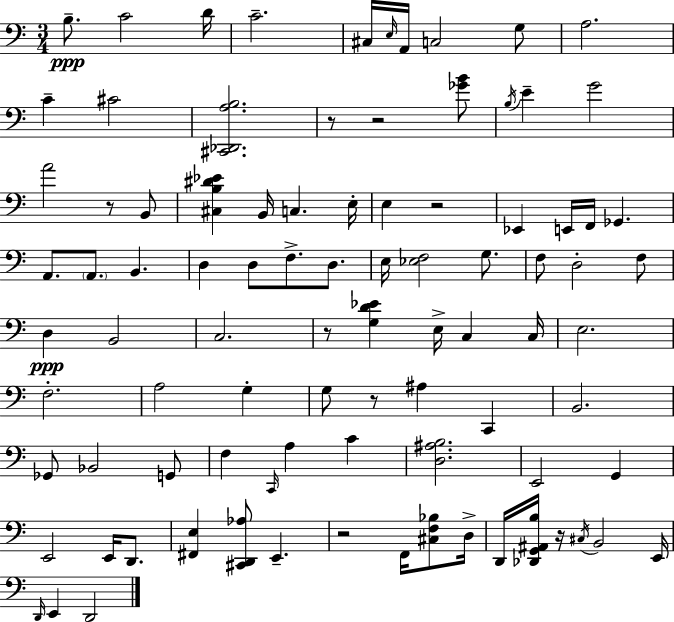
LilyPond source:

{
  \clef bass
  \numericTimeSignature
  \time 3/4
  \key a \minor
  b8.--\ppp c'2 d'16 | c'2.-- | cis16 \grace { e16 } a,16 c2 g8 | a2. | \break c'4-- cis'2 | <cis, des, a b>2. | r8 r2 <ges' b'>8 | \acciaccatura { b16 } e'4-- g'2 | \break a'2 r8 b,8 | <cis b dis' ees'>4 b,16 c4. e16-. | e4 r2 | ees,4 e,16 f,16 ges,4. | \break a,8. \parenthesize a,8. b,4. | d4 d8 f8.-> d8. | e16 <ees f>2 g8. | f8 d2-. f8 | \break d4\ppp b,2 | c2. | r8 <g d' ees'>4 e16-> c4 c16 | e2. | \break f2.-. | a2 g4-. | g8 r8 ais4 c,4 | b,2. | \break ges,8 bes,2 g,8 | f4 \grace { c,16 } a4 c'4 | <d ais b>2. | e,2 g,4 | \break e,2 e,16 d,8. | <fis, e>4 <cis, d, aes>8 e,4.-- | r2 f,16 <cis f bes>8 d16-> | d,16 <des, g, ais, b>16 r16 \acciaccatura { cis16 } b,2 e,16 | \break \grace { d,16 } e,4 d,2 | \bar "|."
}